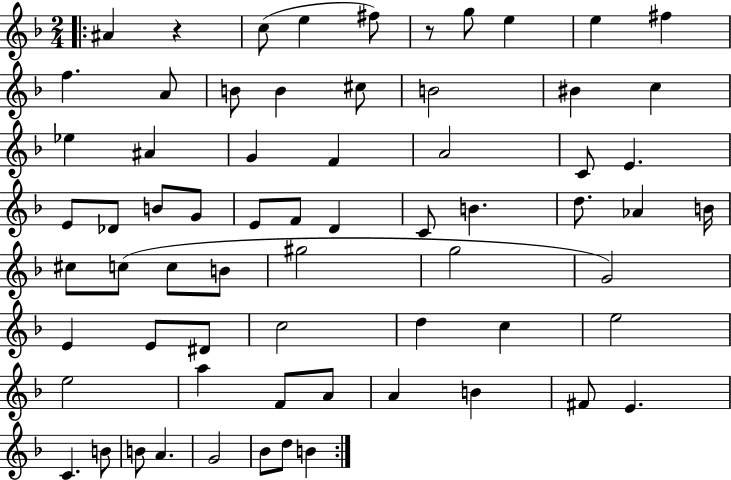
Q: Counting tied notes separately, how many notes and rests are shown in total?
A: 67